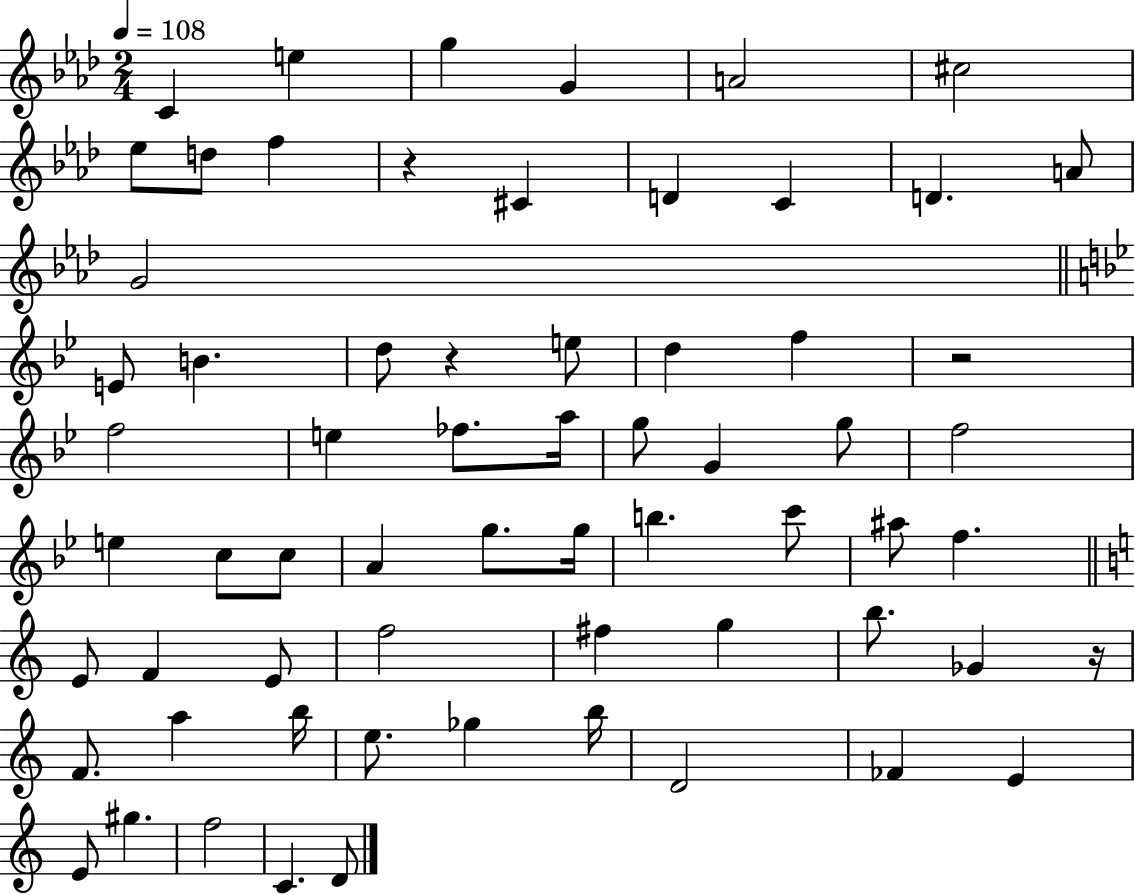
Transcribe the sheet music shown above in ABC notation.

X:1
T:
M:2/4
L:1/8
Q:1/4=108
K:Ab
C2 =e2 | g2 G2 | =A4 | ^c4 |
e =d f2 | z2 ^C2 | =D2 C2 | =D3 =A |
G4 ||
K:Gm
=E =B3 | d z2 =e | d2 f2 | z4 |
f4 | =e2 _f3/2 a/2 | g G2 g | f4 |
=e2 c c | A2 g3/2 g/2 | =b3 c' | ^a f3 ||
K:C
E F2 E | f4 | ^f2 g2 | b3/2 _G2 z/2 |
F3/2 a2 b/2 | e3/2 _g2 b/2 | D4 | _F2 E2 |
E ^g3 | f4 | C3 D |]